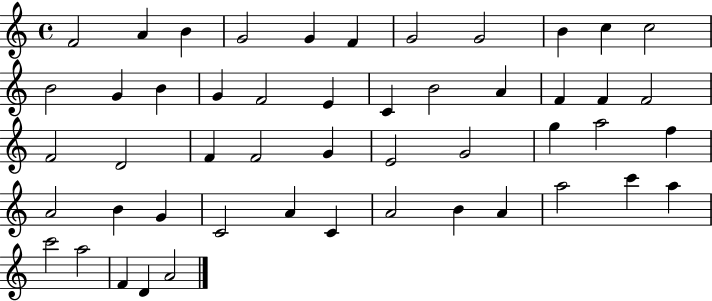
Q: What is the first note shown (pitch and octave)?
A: F4